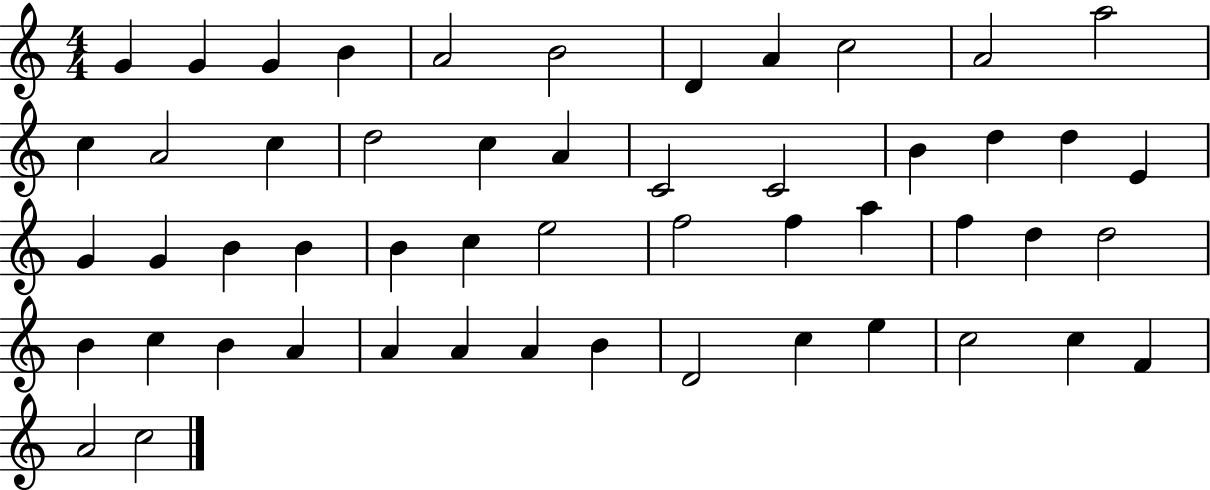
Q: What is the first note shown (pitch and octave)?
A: G4